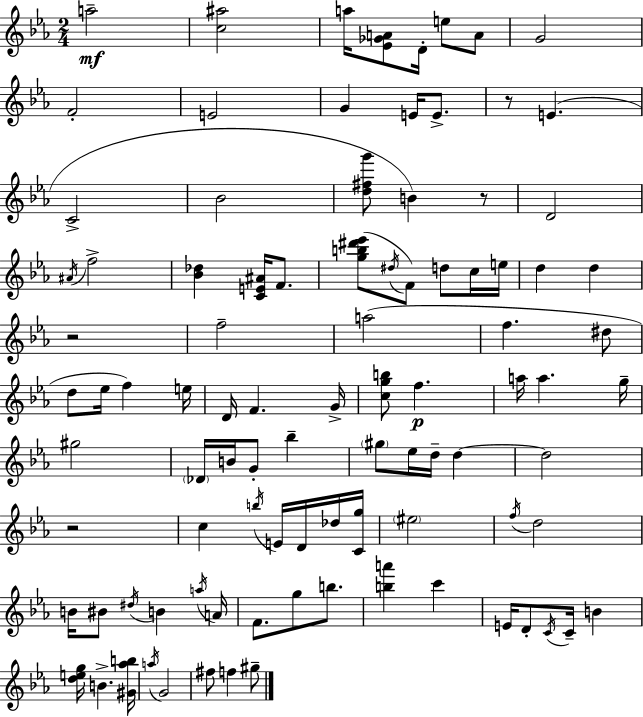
{
  \clef treble
  \numericTimeSignature
  \time 2/4
  \key ees \major
  a''2--\mf | <c'' ais''>2 | a''16 <ees' ges' a'>8 d'16-. e''8 a'8 | g'2 | \break f'2-. | e'2 | g'4 e'16 e'8.-> | r8 e'4.( | \break c'2-> | bes'2 | <d'' fis'' g'''>8 b'4) r8 | d'2 | \break \acciaccatura { ais'16 } f''2-> | <bes' des''>4 <c' e' ais'>16 f'8. | <g'' b'' dis''' ees'''>8( \acciaccatura { dis''16 } f'8) d''8 c''16 e''16 | d''4 d''4 | \break r2 | f''2-- | a''2( | f''4. dis''8 | \break d''8 ees''16 f''4) e''16 | d'16 f'4. g'16-> | <c'' g'' b''>8 f''4.\p | a''16 a''4. g''16-- | \break gis''2 | \parenthesize des'16 b'16 g'8-. bes''4-- | \parenthesize gis''8 ees''16 d''16-- d''4~ | d''2 | \break r2 | c''4 \acciaccatura { b''16 } e'16 d'16 des''16 <c' g''>16 | \parenthesize eis''2 | \acciaccatura { f''16 } d''2 | \break b'16 bis'8 \acciaccatura { dis''16 } b'4 \acciaccatura { a''16 } a'16 | f'8. g''8 b''8. | <b'' a'''>4 c'''4 | e'16 d'8-. \acciaccatura { c'16 } c'16-- b'4 | \break <d'' e'' g''>16 b'4.-> <gis' aes'' b''>16 | \acciaccatura { a''16 } g'2 | fis''8 f''4 gis''8-- | \bar "|."
}